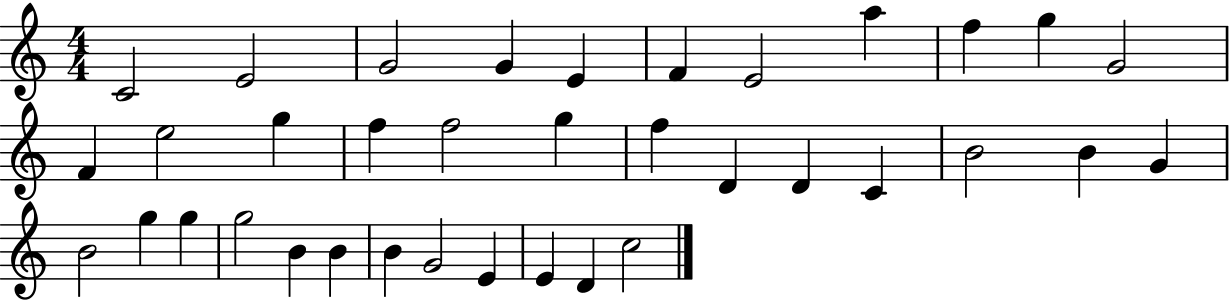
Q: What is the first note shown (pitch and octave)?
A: C4